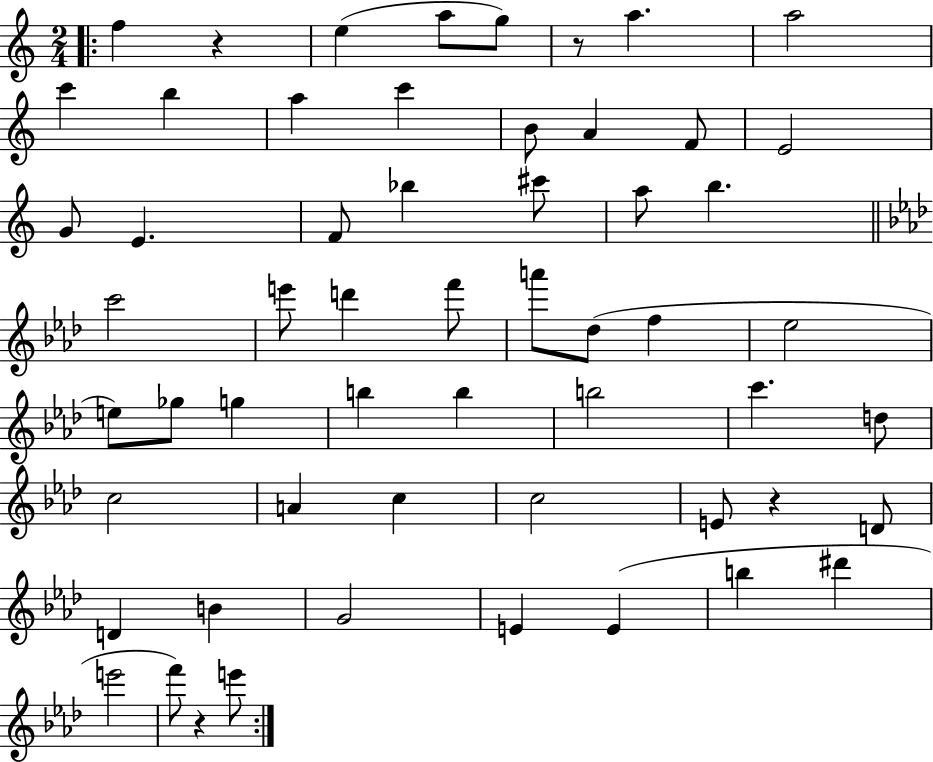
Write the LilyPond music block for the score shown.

{
  \clef treble
  \numericTimeSignature
  \time 2/4
  \key c \major
  \repeat volta 2 { \bar ".|:" f''4 r4 | e''4( a''8 g''8) | r8 a''4. | a''2 | \break c'''4 b''4 | a''4 c'''4 | b'8 a'4 f'8 | e'2 | \break g'8 e'4. | f'8 bes''4 cis'''8 | a''8 b''4. | \bar "||" \break \key f \minor c'''2 | e'''8 d'''4 f'''8 | a'''8 des''8( f''4 | ees''2 | \break e''8) ges''8 g''4 | b''4 b''4 | b''2 | c'''4. d''8 | \break c''2 | a'4 c''4 | c''2 | e'8 r4 d'8 | \break d'4 b'4 | g'2 | e'4 e'4( | b''4 dis'''4 | \break e'''2 | f'''8) r4 e'''8 | }
}